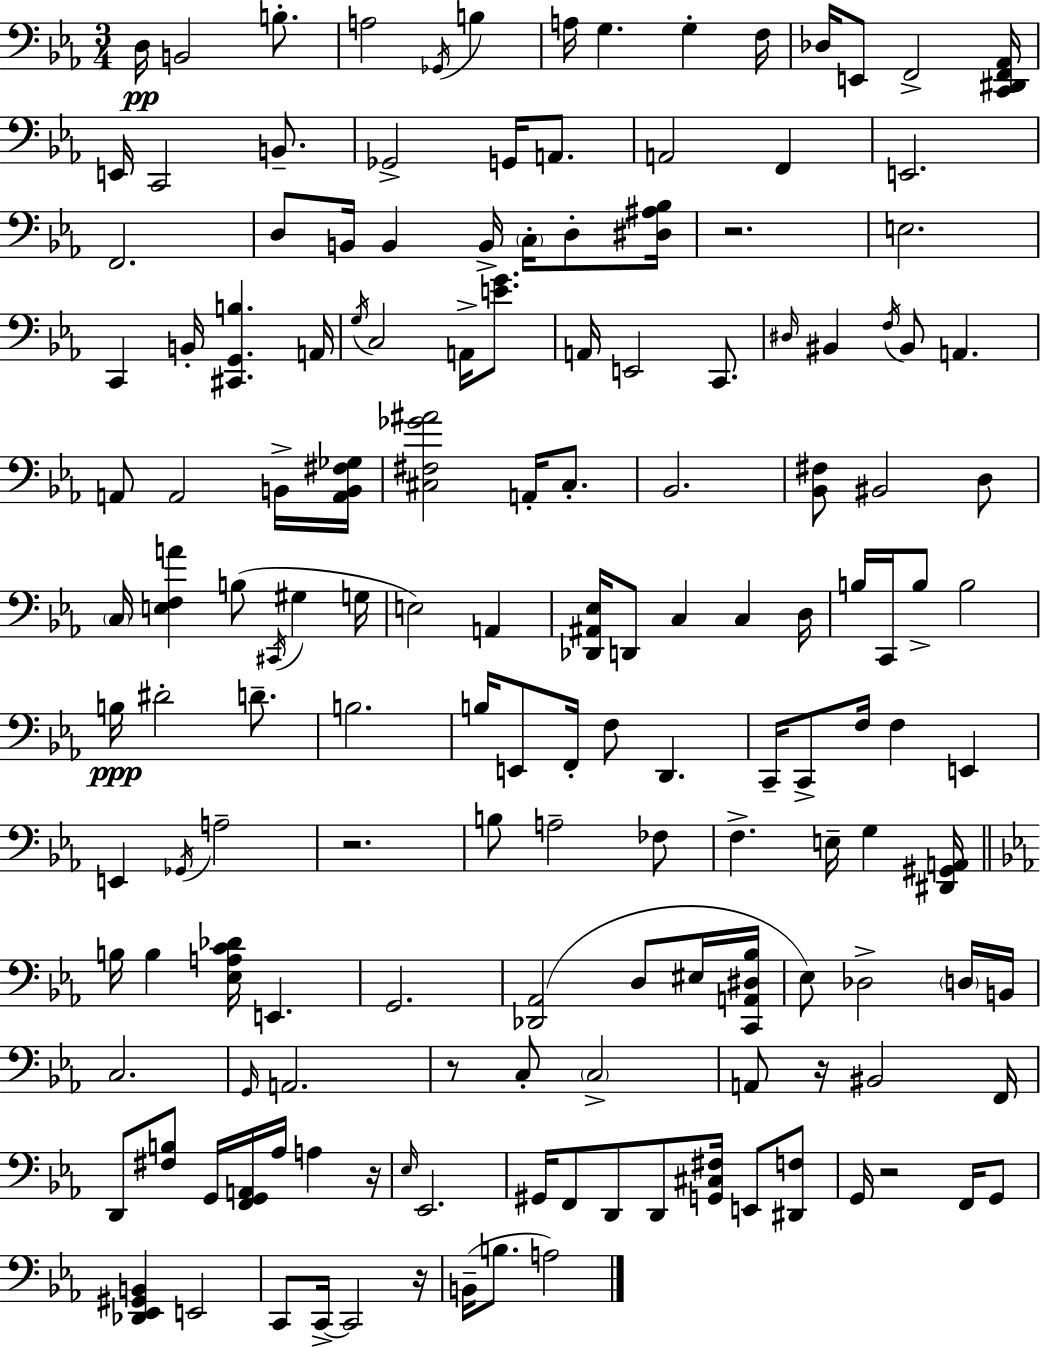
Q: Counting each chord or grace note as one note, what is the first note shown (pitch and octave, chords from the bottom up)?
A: D3